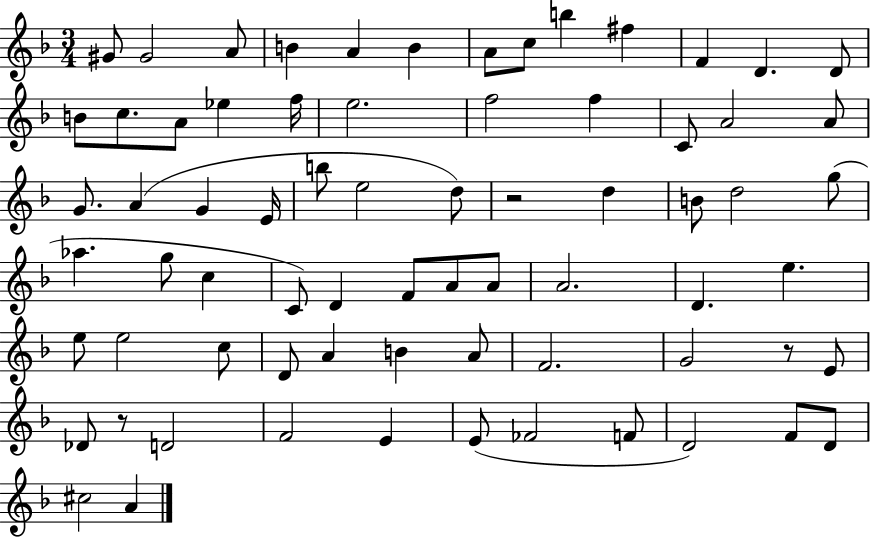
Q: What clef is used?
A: treble